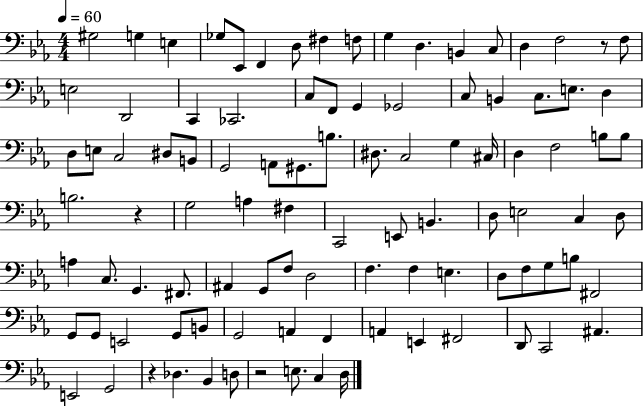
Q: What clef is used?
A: bass